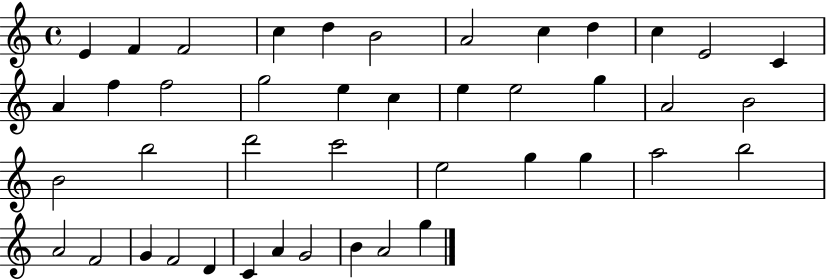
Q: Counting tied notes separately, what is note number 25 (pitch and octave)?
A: B5